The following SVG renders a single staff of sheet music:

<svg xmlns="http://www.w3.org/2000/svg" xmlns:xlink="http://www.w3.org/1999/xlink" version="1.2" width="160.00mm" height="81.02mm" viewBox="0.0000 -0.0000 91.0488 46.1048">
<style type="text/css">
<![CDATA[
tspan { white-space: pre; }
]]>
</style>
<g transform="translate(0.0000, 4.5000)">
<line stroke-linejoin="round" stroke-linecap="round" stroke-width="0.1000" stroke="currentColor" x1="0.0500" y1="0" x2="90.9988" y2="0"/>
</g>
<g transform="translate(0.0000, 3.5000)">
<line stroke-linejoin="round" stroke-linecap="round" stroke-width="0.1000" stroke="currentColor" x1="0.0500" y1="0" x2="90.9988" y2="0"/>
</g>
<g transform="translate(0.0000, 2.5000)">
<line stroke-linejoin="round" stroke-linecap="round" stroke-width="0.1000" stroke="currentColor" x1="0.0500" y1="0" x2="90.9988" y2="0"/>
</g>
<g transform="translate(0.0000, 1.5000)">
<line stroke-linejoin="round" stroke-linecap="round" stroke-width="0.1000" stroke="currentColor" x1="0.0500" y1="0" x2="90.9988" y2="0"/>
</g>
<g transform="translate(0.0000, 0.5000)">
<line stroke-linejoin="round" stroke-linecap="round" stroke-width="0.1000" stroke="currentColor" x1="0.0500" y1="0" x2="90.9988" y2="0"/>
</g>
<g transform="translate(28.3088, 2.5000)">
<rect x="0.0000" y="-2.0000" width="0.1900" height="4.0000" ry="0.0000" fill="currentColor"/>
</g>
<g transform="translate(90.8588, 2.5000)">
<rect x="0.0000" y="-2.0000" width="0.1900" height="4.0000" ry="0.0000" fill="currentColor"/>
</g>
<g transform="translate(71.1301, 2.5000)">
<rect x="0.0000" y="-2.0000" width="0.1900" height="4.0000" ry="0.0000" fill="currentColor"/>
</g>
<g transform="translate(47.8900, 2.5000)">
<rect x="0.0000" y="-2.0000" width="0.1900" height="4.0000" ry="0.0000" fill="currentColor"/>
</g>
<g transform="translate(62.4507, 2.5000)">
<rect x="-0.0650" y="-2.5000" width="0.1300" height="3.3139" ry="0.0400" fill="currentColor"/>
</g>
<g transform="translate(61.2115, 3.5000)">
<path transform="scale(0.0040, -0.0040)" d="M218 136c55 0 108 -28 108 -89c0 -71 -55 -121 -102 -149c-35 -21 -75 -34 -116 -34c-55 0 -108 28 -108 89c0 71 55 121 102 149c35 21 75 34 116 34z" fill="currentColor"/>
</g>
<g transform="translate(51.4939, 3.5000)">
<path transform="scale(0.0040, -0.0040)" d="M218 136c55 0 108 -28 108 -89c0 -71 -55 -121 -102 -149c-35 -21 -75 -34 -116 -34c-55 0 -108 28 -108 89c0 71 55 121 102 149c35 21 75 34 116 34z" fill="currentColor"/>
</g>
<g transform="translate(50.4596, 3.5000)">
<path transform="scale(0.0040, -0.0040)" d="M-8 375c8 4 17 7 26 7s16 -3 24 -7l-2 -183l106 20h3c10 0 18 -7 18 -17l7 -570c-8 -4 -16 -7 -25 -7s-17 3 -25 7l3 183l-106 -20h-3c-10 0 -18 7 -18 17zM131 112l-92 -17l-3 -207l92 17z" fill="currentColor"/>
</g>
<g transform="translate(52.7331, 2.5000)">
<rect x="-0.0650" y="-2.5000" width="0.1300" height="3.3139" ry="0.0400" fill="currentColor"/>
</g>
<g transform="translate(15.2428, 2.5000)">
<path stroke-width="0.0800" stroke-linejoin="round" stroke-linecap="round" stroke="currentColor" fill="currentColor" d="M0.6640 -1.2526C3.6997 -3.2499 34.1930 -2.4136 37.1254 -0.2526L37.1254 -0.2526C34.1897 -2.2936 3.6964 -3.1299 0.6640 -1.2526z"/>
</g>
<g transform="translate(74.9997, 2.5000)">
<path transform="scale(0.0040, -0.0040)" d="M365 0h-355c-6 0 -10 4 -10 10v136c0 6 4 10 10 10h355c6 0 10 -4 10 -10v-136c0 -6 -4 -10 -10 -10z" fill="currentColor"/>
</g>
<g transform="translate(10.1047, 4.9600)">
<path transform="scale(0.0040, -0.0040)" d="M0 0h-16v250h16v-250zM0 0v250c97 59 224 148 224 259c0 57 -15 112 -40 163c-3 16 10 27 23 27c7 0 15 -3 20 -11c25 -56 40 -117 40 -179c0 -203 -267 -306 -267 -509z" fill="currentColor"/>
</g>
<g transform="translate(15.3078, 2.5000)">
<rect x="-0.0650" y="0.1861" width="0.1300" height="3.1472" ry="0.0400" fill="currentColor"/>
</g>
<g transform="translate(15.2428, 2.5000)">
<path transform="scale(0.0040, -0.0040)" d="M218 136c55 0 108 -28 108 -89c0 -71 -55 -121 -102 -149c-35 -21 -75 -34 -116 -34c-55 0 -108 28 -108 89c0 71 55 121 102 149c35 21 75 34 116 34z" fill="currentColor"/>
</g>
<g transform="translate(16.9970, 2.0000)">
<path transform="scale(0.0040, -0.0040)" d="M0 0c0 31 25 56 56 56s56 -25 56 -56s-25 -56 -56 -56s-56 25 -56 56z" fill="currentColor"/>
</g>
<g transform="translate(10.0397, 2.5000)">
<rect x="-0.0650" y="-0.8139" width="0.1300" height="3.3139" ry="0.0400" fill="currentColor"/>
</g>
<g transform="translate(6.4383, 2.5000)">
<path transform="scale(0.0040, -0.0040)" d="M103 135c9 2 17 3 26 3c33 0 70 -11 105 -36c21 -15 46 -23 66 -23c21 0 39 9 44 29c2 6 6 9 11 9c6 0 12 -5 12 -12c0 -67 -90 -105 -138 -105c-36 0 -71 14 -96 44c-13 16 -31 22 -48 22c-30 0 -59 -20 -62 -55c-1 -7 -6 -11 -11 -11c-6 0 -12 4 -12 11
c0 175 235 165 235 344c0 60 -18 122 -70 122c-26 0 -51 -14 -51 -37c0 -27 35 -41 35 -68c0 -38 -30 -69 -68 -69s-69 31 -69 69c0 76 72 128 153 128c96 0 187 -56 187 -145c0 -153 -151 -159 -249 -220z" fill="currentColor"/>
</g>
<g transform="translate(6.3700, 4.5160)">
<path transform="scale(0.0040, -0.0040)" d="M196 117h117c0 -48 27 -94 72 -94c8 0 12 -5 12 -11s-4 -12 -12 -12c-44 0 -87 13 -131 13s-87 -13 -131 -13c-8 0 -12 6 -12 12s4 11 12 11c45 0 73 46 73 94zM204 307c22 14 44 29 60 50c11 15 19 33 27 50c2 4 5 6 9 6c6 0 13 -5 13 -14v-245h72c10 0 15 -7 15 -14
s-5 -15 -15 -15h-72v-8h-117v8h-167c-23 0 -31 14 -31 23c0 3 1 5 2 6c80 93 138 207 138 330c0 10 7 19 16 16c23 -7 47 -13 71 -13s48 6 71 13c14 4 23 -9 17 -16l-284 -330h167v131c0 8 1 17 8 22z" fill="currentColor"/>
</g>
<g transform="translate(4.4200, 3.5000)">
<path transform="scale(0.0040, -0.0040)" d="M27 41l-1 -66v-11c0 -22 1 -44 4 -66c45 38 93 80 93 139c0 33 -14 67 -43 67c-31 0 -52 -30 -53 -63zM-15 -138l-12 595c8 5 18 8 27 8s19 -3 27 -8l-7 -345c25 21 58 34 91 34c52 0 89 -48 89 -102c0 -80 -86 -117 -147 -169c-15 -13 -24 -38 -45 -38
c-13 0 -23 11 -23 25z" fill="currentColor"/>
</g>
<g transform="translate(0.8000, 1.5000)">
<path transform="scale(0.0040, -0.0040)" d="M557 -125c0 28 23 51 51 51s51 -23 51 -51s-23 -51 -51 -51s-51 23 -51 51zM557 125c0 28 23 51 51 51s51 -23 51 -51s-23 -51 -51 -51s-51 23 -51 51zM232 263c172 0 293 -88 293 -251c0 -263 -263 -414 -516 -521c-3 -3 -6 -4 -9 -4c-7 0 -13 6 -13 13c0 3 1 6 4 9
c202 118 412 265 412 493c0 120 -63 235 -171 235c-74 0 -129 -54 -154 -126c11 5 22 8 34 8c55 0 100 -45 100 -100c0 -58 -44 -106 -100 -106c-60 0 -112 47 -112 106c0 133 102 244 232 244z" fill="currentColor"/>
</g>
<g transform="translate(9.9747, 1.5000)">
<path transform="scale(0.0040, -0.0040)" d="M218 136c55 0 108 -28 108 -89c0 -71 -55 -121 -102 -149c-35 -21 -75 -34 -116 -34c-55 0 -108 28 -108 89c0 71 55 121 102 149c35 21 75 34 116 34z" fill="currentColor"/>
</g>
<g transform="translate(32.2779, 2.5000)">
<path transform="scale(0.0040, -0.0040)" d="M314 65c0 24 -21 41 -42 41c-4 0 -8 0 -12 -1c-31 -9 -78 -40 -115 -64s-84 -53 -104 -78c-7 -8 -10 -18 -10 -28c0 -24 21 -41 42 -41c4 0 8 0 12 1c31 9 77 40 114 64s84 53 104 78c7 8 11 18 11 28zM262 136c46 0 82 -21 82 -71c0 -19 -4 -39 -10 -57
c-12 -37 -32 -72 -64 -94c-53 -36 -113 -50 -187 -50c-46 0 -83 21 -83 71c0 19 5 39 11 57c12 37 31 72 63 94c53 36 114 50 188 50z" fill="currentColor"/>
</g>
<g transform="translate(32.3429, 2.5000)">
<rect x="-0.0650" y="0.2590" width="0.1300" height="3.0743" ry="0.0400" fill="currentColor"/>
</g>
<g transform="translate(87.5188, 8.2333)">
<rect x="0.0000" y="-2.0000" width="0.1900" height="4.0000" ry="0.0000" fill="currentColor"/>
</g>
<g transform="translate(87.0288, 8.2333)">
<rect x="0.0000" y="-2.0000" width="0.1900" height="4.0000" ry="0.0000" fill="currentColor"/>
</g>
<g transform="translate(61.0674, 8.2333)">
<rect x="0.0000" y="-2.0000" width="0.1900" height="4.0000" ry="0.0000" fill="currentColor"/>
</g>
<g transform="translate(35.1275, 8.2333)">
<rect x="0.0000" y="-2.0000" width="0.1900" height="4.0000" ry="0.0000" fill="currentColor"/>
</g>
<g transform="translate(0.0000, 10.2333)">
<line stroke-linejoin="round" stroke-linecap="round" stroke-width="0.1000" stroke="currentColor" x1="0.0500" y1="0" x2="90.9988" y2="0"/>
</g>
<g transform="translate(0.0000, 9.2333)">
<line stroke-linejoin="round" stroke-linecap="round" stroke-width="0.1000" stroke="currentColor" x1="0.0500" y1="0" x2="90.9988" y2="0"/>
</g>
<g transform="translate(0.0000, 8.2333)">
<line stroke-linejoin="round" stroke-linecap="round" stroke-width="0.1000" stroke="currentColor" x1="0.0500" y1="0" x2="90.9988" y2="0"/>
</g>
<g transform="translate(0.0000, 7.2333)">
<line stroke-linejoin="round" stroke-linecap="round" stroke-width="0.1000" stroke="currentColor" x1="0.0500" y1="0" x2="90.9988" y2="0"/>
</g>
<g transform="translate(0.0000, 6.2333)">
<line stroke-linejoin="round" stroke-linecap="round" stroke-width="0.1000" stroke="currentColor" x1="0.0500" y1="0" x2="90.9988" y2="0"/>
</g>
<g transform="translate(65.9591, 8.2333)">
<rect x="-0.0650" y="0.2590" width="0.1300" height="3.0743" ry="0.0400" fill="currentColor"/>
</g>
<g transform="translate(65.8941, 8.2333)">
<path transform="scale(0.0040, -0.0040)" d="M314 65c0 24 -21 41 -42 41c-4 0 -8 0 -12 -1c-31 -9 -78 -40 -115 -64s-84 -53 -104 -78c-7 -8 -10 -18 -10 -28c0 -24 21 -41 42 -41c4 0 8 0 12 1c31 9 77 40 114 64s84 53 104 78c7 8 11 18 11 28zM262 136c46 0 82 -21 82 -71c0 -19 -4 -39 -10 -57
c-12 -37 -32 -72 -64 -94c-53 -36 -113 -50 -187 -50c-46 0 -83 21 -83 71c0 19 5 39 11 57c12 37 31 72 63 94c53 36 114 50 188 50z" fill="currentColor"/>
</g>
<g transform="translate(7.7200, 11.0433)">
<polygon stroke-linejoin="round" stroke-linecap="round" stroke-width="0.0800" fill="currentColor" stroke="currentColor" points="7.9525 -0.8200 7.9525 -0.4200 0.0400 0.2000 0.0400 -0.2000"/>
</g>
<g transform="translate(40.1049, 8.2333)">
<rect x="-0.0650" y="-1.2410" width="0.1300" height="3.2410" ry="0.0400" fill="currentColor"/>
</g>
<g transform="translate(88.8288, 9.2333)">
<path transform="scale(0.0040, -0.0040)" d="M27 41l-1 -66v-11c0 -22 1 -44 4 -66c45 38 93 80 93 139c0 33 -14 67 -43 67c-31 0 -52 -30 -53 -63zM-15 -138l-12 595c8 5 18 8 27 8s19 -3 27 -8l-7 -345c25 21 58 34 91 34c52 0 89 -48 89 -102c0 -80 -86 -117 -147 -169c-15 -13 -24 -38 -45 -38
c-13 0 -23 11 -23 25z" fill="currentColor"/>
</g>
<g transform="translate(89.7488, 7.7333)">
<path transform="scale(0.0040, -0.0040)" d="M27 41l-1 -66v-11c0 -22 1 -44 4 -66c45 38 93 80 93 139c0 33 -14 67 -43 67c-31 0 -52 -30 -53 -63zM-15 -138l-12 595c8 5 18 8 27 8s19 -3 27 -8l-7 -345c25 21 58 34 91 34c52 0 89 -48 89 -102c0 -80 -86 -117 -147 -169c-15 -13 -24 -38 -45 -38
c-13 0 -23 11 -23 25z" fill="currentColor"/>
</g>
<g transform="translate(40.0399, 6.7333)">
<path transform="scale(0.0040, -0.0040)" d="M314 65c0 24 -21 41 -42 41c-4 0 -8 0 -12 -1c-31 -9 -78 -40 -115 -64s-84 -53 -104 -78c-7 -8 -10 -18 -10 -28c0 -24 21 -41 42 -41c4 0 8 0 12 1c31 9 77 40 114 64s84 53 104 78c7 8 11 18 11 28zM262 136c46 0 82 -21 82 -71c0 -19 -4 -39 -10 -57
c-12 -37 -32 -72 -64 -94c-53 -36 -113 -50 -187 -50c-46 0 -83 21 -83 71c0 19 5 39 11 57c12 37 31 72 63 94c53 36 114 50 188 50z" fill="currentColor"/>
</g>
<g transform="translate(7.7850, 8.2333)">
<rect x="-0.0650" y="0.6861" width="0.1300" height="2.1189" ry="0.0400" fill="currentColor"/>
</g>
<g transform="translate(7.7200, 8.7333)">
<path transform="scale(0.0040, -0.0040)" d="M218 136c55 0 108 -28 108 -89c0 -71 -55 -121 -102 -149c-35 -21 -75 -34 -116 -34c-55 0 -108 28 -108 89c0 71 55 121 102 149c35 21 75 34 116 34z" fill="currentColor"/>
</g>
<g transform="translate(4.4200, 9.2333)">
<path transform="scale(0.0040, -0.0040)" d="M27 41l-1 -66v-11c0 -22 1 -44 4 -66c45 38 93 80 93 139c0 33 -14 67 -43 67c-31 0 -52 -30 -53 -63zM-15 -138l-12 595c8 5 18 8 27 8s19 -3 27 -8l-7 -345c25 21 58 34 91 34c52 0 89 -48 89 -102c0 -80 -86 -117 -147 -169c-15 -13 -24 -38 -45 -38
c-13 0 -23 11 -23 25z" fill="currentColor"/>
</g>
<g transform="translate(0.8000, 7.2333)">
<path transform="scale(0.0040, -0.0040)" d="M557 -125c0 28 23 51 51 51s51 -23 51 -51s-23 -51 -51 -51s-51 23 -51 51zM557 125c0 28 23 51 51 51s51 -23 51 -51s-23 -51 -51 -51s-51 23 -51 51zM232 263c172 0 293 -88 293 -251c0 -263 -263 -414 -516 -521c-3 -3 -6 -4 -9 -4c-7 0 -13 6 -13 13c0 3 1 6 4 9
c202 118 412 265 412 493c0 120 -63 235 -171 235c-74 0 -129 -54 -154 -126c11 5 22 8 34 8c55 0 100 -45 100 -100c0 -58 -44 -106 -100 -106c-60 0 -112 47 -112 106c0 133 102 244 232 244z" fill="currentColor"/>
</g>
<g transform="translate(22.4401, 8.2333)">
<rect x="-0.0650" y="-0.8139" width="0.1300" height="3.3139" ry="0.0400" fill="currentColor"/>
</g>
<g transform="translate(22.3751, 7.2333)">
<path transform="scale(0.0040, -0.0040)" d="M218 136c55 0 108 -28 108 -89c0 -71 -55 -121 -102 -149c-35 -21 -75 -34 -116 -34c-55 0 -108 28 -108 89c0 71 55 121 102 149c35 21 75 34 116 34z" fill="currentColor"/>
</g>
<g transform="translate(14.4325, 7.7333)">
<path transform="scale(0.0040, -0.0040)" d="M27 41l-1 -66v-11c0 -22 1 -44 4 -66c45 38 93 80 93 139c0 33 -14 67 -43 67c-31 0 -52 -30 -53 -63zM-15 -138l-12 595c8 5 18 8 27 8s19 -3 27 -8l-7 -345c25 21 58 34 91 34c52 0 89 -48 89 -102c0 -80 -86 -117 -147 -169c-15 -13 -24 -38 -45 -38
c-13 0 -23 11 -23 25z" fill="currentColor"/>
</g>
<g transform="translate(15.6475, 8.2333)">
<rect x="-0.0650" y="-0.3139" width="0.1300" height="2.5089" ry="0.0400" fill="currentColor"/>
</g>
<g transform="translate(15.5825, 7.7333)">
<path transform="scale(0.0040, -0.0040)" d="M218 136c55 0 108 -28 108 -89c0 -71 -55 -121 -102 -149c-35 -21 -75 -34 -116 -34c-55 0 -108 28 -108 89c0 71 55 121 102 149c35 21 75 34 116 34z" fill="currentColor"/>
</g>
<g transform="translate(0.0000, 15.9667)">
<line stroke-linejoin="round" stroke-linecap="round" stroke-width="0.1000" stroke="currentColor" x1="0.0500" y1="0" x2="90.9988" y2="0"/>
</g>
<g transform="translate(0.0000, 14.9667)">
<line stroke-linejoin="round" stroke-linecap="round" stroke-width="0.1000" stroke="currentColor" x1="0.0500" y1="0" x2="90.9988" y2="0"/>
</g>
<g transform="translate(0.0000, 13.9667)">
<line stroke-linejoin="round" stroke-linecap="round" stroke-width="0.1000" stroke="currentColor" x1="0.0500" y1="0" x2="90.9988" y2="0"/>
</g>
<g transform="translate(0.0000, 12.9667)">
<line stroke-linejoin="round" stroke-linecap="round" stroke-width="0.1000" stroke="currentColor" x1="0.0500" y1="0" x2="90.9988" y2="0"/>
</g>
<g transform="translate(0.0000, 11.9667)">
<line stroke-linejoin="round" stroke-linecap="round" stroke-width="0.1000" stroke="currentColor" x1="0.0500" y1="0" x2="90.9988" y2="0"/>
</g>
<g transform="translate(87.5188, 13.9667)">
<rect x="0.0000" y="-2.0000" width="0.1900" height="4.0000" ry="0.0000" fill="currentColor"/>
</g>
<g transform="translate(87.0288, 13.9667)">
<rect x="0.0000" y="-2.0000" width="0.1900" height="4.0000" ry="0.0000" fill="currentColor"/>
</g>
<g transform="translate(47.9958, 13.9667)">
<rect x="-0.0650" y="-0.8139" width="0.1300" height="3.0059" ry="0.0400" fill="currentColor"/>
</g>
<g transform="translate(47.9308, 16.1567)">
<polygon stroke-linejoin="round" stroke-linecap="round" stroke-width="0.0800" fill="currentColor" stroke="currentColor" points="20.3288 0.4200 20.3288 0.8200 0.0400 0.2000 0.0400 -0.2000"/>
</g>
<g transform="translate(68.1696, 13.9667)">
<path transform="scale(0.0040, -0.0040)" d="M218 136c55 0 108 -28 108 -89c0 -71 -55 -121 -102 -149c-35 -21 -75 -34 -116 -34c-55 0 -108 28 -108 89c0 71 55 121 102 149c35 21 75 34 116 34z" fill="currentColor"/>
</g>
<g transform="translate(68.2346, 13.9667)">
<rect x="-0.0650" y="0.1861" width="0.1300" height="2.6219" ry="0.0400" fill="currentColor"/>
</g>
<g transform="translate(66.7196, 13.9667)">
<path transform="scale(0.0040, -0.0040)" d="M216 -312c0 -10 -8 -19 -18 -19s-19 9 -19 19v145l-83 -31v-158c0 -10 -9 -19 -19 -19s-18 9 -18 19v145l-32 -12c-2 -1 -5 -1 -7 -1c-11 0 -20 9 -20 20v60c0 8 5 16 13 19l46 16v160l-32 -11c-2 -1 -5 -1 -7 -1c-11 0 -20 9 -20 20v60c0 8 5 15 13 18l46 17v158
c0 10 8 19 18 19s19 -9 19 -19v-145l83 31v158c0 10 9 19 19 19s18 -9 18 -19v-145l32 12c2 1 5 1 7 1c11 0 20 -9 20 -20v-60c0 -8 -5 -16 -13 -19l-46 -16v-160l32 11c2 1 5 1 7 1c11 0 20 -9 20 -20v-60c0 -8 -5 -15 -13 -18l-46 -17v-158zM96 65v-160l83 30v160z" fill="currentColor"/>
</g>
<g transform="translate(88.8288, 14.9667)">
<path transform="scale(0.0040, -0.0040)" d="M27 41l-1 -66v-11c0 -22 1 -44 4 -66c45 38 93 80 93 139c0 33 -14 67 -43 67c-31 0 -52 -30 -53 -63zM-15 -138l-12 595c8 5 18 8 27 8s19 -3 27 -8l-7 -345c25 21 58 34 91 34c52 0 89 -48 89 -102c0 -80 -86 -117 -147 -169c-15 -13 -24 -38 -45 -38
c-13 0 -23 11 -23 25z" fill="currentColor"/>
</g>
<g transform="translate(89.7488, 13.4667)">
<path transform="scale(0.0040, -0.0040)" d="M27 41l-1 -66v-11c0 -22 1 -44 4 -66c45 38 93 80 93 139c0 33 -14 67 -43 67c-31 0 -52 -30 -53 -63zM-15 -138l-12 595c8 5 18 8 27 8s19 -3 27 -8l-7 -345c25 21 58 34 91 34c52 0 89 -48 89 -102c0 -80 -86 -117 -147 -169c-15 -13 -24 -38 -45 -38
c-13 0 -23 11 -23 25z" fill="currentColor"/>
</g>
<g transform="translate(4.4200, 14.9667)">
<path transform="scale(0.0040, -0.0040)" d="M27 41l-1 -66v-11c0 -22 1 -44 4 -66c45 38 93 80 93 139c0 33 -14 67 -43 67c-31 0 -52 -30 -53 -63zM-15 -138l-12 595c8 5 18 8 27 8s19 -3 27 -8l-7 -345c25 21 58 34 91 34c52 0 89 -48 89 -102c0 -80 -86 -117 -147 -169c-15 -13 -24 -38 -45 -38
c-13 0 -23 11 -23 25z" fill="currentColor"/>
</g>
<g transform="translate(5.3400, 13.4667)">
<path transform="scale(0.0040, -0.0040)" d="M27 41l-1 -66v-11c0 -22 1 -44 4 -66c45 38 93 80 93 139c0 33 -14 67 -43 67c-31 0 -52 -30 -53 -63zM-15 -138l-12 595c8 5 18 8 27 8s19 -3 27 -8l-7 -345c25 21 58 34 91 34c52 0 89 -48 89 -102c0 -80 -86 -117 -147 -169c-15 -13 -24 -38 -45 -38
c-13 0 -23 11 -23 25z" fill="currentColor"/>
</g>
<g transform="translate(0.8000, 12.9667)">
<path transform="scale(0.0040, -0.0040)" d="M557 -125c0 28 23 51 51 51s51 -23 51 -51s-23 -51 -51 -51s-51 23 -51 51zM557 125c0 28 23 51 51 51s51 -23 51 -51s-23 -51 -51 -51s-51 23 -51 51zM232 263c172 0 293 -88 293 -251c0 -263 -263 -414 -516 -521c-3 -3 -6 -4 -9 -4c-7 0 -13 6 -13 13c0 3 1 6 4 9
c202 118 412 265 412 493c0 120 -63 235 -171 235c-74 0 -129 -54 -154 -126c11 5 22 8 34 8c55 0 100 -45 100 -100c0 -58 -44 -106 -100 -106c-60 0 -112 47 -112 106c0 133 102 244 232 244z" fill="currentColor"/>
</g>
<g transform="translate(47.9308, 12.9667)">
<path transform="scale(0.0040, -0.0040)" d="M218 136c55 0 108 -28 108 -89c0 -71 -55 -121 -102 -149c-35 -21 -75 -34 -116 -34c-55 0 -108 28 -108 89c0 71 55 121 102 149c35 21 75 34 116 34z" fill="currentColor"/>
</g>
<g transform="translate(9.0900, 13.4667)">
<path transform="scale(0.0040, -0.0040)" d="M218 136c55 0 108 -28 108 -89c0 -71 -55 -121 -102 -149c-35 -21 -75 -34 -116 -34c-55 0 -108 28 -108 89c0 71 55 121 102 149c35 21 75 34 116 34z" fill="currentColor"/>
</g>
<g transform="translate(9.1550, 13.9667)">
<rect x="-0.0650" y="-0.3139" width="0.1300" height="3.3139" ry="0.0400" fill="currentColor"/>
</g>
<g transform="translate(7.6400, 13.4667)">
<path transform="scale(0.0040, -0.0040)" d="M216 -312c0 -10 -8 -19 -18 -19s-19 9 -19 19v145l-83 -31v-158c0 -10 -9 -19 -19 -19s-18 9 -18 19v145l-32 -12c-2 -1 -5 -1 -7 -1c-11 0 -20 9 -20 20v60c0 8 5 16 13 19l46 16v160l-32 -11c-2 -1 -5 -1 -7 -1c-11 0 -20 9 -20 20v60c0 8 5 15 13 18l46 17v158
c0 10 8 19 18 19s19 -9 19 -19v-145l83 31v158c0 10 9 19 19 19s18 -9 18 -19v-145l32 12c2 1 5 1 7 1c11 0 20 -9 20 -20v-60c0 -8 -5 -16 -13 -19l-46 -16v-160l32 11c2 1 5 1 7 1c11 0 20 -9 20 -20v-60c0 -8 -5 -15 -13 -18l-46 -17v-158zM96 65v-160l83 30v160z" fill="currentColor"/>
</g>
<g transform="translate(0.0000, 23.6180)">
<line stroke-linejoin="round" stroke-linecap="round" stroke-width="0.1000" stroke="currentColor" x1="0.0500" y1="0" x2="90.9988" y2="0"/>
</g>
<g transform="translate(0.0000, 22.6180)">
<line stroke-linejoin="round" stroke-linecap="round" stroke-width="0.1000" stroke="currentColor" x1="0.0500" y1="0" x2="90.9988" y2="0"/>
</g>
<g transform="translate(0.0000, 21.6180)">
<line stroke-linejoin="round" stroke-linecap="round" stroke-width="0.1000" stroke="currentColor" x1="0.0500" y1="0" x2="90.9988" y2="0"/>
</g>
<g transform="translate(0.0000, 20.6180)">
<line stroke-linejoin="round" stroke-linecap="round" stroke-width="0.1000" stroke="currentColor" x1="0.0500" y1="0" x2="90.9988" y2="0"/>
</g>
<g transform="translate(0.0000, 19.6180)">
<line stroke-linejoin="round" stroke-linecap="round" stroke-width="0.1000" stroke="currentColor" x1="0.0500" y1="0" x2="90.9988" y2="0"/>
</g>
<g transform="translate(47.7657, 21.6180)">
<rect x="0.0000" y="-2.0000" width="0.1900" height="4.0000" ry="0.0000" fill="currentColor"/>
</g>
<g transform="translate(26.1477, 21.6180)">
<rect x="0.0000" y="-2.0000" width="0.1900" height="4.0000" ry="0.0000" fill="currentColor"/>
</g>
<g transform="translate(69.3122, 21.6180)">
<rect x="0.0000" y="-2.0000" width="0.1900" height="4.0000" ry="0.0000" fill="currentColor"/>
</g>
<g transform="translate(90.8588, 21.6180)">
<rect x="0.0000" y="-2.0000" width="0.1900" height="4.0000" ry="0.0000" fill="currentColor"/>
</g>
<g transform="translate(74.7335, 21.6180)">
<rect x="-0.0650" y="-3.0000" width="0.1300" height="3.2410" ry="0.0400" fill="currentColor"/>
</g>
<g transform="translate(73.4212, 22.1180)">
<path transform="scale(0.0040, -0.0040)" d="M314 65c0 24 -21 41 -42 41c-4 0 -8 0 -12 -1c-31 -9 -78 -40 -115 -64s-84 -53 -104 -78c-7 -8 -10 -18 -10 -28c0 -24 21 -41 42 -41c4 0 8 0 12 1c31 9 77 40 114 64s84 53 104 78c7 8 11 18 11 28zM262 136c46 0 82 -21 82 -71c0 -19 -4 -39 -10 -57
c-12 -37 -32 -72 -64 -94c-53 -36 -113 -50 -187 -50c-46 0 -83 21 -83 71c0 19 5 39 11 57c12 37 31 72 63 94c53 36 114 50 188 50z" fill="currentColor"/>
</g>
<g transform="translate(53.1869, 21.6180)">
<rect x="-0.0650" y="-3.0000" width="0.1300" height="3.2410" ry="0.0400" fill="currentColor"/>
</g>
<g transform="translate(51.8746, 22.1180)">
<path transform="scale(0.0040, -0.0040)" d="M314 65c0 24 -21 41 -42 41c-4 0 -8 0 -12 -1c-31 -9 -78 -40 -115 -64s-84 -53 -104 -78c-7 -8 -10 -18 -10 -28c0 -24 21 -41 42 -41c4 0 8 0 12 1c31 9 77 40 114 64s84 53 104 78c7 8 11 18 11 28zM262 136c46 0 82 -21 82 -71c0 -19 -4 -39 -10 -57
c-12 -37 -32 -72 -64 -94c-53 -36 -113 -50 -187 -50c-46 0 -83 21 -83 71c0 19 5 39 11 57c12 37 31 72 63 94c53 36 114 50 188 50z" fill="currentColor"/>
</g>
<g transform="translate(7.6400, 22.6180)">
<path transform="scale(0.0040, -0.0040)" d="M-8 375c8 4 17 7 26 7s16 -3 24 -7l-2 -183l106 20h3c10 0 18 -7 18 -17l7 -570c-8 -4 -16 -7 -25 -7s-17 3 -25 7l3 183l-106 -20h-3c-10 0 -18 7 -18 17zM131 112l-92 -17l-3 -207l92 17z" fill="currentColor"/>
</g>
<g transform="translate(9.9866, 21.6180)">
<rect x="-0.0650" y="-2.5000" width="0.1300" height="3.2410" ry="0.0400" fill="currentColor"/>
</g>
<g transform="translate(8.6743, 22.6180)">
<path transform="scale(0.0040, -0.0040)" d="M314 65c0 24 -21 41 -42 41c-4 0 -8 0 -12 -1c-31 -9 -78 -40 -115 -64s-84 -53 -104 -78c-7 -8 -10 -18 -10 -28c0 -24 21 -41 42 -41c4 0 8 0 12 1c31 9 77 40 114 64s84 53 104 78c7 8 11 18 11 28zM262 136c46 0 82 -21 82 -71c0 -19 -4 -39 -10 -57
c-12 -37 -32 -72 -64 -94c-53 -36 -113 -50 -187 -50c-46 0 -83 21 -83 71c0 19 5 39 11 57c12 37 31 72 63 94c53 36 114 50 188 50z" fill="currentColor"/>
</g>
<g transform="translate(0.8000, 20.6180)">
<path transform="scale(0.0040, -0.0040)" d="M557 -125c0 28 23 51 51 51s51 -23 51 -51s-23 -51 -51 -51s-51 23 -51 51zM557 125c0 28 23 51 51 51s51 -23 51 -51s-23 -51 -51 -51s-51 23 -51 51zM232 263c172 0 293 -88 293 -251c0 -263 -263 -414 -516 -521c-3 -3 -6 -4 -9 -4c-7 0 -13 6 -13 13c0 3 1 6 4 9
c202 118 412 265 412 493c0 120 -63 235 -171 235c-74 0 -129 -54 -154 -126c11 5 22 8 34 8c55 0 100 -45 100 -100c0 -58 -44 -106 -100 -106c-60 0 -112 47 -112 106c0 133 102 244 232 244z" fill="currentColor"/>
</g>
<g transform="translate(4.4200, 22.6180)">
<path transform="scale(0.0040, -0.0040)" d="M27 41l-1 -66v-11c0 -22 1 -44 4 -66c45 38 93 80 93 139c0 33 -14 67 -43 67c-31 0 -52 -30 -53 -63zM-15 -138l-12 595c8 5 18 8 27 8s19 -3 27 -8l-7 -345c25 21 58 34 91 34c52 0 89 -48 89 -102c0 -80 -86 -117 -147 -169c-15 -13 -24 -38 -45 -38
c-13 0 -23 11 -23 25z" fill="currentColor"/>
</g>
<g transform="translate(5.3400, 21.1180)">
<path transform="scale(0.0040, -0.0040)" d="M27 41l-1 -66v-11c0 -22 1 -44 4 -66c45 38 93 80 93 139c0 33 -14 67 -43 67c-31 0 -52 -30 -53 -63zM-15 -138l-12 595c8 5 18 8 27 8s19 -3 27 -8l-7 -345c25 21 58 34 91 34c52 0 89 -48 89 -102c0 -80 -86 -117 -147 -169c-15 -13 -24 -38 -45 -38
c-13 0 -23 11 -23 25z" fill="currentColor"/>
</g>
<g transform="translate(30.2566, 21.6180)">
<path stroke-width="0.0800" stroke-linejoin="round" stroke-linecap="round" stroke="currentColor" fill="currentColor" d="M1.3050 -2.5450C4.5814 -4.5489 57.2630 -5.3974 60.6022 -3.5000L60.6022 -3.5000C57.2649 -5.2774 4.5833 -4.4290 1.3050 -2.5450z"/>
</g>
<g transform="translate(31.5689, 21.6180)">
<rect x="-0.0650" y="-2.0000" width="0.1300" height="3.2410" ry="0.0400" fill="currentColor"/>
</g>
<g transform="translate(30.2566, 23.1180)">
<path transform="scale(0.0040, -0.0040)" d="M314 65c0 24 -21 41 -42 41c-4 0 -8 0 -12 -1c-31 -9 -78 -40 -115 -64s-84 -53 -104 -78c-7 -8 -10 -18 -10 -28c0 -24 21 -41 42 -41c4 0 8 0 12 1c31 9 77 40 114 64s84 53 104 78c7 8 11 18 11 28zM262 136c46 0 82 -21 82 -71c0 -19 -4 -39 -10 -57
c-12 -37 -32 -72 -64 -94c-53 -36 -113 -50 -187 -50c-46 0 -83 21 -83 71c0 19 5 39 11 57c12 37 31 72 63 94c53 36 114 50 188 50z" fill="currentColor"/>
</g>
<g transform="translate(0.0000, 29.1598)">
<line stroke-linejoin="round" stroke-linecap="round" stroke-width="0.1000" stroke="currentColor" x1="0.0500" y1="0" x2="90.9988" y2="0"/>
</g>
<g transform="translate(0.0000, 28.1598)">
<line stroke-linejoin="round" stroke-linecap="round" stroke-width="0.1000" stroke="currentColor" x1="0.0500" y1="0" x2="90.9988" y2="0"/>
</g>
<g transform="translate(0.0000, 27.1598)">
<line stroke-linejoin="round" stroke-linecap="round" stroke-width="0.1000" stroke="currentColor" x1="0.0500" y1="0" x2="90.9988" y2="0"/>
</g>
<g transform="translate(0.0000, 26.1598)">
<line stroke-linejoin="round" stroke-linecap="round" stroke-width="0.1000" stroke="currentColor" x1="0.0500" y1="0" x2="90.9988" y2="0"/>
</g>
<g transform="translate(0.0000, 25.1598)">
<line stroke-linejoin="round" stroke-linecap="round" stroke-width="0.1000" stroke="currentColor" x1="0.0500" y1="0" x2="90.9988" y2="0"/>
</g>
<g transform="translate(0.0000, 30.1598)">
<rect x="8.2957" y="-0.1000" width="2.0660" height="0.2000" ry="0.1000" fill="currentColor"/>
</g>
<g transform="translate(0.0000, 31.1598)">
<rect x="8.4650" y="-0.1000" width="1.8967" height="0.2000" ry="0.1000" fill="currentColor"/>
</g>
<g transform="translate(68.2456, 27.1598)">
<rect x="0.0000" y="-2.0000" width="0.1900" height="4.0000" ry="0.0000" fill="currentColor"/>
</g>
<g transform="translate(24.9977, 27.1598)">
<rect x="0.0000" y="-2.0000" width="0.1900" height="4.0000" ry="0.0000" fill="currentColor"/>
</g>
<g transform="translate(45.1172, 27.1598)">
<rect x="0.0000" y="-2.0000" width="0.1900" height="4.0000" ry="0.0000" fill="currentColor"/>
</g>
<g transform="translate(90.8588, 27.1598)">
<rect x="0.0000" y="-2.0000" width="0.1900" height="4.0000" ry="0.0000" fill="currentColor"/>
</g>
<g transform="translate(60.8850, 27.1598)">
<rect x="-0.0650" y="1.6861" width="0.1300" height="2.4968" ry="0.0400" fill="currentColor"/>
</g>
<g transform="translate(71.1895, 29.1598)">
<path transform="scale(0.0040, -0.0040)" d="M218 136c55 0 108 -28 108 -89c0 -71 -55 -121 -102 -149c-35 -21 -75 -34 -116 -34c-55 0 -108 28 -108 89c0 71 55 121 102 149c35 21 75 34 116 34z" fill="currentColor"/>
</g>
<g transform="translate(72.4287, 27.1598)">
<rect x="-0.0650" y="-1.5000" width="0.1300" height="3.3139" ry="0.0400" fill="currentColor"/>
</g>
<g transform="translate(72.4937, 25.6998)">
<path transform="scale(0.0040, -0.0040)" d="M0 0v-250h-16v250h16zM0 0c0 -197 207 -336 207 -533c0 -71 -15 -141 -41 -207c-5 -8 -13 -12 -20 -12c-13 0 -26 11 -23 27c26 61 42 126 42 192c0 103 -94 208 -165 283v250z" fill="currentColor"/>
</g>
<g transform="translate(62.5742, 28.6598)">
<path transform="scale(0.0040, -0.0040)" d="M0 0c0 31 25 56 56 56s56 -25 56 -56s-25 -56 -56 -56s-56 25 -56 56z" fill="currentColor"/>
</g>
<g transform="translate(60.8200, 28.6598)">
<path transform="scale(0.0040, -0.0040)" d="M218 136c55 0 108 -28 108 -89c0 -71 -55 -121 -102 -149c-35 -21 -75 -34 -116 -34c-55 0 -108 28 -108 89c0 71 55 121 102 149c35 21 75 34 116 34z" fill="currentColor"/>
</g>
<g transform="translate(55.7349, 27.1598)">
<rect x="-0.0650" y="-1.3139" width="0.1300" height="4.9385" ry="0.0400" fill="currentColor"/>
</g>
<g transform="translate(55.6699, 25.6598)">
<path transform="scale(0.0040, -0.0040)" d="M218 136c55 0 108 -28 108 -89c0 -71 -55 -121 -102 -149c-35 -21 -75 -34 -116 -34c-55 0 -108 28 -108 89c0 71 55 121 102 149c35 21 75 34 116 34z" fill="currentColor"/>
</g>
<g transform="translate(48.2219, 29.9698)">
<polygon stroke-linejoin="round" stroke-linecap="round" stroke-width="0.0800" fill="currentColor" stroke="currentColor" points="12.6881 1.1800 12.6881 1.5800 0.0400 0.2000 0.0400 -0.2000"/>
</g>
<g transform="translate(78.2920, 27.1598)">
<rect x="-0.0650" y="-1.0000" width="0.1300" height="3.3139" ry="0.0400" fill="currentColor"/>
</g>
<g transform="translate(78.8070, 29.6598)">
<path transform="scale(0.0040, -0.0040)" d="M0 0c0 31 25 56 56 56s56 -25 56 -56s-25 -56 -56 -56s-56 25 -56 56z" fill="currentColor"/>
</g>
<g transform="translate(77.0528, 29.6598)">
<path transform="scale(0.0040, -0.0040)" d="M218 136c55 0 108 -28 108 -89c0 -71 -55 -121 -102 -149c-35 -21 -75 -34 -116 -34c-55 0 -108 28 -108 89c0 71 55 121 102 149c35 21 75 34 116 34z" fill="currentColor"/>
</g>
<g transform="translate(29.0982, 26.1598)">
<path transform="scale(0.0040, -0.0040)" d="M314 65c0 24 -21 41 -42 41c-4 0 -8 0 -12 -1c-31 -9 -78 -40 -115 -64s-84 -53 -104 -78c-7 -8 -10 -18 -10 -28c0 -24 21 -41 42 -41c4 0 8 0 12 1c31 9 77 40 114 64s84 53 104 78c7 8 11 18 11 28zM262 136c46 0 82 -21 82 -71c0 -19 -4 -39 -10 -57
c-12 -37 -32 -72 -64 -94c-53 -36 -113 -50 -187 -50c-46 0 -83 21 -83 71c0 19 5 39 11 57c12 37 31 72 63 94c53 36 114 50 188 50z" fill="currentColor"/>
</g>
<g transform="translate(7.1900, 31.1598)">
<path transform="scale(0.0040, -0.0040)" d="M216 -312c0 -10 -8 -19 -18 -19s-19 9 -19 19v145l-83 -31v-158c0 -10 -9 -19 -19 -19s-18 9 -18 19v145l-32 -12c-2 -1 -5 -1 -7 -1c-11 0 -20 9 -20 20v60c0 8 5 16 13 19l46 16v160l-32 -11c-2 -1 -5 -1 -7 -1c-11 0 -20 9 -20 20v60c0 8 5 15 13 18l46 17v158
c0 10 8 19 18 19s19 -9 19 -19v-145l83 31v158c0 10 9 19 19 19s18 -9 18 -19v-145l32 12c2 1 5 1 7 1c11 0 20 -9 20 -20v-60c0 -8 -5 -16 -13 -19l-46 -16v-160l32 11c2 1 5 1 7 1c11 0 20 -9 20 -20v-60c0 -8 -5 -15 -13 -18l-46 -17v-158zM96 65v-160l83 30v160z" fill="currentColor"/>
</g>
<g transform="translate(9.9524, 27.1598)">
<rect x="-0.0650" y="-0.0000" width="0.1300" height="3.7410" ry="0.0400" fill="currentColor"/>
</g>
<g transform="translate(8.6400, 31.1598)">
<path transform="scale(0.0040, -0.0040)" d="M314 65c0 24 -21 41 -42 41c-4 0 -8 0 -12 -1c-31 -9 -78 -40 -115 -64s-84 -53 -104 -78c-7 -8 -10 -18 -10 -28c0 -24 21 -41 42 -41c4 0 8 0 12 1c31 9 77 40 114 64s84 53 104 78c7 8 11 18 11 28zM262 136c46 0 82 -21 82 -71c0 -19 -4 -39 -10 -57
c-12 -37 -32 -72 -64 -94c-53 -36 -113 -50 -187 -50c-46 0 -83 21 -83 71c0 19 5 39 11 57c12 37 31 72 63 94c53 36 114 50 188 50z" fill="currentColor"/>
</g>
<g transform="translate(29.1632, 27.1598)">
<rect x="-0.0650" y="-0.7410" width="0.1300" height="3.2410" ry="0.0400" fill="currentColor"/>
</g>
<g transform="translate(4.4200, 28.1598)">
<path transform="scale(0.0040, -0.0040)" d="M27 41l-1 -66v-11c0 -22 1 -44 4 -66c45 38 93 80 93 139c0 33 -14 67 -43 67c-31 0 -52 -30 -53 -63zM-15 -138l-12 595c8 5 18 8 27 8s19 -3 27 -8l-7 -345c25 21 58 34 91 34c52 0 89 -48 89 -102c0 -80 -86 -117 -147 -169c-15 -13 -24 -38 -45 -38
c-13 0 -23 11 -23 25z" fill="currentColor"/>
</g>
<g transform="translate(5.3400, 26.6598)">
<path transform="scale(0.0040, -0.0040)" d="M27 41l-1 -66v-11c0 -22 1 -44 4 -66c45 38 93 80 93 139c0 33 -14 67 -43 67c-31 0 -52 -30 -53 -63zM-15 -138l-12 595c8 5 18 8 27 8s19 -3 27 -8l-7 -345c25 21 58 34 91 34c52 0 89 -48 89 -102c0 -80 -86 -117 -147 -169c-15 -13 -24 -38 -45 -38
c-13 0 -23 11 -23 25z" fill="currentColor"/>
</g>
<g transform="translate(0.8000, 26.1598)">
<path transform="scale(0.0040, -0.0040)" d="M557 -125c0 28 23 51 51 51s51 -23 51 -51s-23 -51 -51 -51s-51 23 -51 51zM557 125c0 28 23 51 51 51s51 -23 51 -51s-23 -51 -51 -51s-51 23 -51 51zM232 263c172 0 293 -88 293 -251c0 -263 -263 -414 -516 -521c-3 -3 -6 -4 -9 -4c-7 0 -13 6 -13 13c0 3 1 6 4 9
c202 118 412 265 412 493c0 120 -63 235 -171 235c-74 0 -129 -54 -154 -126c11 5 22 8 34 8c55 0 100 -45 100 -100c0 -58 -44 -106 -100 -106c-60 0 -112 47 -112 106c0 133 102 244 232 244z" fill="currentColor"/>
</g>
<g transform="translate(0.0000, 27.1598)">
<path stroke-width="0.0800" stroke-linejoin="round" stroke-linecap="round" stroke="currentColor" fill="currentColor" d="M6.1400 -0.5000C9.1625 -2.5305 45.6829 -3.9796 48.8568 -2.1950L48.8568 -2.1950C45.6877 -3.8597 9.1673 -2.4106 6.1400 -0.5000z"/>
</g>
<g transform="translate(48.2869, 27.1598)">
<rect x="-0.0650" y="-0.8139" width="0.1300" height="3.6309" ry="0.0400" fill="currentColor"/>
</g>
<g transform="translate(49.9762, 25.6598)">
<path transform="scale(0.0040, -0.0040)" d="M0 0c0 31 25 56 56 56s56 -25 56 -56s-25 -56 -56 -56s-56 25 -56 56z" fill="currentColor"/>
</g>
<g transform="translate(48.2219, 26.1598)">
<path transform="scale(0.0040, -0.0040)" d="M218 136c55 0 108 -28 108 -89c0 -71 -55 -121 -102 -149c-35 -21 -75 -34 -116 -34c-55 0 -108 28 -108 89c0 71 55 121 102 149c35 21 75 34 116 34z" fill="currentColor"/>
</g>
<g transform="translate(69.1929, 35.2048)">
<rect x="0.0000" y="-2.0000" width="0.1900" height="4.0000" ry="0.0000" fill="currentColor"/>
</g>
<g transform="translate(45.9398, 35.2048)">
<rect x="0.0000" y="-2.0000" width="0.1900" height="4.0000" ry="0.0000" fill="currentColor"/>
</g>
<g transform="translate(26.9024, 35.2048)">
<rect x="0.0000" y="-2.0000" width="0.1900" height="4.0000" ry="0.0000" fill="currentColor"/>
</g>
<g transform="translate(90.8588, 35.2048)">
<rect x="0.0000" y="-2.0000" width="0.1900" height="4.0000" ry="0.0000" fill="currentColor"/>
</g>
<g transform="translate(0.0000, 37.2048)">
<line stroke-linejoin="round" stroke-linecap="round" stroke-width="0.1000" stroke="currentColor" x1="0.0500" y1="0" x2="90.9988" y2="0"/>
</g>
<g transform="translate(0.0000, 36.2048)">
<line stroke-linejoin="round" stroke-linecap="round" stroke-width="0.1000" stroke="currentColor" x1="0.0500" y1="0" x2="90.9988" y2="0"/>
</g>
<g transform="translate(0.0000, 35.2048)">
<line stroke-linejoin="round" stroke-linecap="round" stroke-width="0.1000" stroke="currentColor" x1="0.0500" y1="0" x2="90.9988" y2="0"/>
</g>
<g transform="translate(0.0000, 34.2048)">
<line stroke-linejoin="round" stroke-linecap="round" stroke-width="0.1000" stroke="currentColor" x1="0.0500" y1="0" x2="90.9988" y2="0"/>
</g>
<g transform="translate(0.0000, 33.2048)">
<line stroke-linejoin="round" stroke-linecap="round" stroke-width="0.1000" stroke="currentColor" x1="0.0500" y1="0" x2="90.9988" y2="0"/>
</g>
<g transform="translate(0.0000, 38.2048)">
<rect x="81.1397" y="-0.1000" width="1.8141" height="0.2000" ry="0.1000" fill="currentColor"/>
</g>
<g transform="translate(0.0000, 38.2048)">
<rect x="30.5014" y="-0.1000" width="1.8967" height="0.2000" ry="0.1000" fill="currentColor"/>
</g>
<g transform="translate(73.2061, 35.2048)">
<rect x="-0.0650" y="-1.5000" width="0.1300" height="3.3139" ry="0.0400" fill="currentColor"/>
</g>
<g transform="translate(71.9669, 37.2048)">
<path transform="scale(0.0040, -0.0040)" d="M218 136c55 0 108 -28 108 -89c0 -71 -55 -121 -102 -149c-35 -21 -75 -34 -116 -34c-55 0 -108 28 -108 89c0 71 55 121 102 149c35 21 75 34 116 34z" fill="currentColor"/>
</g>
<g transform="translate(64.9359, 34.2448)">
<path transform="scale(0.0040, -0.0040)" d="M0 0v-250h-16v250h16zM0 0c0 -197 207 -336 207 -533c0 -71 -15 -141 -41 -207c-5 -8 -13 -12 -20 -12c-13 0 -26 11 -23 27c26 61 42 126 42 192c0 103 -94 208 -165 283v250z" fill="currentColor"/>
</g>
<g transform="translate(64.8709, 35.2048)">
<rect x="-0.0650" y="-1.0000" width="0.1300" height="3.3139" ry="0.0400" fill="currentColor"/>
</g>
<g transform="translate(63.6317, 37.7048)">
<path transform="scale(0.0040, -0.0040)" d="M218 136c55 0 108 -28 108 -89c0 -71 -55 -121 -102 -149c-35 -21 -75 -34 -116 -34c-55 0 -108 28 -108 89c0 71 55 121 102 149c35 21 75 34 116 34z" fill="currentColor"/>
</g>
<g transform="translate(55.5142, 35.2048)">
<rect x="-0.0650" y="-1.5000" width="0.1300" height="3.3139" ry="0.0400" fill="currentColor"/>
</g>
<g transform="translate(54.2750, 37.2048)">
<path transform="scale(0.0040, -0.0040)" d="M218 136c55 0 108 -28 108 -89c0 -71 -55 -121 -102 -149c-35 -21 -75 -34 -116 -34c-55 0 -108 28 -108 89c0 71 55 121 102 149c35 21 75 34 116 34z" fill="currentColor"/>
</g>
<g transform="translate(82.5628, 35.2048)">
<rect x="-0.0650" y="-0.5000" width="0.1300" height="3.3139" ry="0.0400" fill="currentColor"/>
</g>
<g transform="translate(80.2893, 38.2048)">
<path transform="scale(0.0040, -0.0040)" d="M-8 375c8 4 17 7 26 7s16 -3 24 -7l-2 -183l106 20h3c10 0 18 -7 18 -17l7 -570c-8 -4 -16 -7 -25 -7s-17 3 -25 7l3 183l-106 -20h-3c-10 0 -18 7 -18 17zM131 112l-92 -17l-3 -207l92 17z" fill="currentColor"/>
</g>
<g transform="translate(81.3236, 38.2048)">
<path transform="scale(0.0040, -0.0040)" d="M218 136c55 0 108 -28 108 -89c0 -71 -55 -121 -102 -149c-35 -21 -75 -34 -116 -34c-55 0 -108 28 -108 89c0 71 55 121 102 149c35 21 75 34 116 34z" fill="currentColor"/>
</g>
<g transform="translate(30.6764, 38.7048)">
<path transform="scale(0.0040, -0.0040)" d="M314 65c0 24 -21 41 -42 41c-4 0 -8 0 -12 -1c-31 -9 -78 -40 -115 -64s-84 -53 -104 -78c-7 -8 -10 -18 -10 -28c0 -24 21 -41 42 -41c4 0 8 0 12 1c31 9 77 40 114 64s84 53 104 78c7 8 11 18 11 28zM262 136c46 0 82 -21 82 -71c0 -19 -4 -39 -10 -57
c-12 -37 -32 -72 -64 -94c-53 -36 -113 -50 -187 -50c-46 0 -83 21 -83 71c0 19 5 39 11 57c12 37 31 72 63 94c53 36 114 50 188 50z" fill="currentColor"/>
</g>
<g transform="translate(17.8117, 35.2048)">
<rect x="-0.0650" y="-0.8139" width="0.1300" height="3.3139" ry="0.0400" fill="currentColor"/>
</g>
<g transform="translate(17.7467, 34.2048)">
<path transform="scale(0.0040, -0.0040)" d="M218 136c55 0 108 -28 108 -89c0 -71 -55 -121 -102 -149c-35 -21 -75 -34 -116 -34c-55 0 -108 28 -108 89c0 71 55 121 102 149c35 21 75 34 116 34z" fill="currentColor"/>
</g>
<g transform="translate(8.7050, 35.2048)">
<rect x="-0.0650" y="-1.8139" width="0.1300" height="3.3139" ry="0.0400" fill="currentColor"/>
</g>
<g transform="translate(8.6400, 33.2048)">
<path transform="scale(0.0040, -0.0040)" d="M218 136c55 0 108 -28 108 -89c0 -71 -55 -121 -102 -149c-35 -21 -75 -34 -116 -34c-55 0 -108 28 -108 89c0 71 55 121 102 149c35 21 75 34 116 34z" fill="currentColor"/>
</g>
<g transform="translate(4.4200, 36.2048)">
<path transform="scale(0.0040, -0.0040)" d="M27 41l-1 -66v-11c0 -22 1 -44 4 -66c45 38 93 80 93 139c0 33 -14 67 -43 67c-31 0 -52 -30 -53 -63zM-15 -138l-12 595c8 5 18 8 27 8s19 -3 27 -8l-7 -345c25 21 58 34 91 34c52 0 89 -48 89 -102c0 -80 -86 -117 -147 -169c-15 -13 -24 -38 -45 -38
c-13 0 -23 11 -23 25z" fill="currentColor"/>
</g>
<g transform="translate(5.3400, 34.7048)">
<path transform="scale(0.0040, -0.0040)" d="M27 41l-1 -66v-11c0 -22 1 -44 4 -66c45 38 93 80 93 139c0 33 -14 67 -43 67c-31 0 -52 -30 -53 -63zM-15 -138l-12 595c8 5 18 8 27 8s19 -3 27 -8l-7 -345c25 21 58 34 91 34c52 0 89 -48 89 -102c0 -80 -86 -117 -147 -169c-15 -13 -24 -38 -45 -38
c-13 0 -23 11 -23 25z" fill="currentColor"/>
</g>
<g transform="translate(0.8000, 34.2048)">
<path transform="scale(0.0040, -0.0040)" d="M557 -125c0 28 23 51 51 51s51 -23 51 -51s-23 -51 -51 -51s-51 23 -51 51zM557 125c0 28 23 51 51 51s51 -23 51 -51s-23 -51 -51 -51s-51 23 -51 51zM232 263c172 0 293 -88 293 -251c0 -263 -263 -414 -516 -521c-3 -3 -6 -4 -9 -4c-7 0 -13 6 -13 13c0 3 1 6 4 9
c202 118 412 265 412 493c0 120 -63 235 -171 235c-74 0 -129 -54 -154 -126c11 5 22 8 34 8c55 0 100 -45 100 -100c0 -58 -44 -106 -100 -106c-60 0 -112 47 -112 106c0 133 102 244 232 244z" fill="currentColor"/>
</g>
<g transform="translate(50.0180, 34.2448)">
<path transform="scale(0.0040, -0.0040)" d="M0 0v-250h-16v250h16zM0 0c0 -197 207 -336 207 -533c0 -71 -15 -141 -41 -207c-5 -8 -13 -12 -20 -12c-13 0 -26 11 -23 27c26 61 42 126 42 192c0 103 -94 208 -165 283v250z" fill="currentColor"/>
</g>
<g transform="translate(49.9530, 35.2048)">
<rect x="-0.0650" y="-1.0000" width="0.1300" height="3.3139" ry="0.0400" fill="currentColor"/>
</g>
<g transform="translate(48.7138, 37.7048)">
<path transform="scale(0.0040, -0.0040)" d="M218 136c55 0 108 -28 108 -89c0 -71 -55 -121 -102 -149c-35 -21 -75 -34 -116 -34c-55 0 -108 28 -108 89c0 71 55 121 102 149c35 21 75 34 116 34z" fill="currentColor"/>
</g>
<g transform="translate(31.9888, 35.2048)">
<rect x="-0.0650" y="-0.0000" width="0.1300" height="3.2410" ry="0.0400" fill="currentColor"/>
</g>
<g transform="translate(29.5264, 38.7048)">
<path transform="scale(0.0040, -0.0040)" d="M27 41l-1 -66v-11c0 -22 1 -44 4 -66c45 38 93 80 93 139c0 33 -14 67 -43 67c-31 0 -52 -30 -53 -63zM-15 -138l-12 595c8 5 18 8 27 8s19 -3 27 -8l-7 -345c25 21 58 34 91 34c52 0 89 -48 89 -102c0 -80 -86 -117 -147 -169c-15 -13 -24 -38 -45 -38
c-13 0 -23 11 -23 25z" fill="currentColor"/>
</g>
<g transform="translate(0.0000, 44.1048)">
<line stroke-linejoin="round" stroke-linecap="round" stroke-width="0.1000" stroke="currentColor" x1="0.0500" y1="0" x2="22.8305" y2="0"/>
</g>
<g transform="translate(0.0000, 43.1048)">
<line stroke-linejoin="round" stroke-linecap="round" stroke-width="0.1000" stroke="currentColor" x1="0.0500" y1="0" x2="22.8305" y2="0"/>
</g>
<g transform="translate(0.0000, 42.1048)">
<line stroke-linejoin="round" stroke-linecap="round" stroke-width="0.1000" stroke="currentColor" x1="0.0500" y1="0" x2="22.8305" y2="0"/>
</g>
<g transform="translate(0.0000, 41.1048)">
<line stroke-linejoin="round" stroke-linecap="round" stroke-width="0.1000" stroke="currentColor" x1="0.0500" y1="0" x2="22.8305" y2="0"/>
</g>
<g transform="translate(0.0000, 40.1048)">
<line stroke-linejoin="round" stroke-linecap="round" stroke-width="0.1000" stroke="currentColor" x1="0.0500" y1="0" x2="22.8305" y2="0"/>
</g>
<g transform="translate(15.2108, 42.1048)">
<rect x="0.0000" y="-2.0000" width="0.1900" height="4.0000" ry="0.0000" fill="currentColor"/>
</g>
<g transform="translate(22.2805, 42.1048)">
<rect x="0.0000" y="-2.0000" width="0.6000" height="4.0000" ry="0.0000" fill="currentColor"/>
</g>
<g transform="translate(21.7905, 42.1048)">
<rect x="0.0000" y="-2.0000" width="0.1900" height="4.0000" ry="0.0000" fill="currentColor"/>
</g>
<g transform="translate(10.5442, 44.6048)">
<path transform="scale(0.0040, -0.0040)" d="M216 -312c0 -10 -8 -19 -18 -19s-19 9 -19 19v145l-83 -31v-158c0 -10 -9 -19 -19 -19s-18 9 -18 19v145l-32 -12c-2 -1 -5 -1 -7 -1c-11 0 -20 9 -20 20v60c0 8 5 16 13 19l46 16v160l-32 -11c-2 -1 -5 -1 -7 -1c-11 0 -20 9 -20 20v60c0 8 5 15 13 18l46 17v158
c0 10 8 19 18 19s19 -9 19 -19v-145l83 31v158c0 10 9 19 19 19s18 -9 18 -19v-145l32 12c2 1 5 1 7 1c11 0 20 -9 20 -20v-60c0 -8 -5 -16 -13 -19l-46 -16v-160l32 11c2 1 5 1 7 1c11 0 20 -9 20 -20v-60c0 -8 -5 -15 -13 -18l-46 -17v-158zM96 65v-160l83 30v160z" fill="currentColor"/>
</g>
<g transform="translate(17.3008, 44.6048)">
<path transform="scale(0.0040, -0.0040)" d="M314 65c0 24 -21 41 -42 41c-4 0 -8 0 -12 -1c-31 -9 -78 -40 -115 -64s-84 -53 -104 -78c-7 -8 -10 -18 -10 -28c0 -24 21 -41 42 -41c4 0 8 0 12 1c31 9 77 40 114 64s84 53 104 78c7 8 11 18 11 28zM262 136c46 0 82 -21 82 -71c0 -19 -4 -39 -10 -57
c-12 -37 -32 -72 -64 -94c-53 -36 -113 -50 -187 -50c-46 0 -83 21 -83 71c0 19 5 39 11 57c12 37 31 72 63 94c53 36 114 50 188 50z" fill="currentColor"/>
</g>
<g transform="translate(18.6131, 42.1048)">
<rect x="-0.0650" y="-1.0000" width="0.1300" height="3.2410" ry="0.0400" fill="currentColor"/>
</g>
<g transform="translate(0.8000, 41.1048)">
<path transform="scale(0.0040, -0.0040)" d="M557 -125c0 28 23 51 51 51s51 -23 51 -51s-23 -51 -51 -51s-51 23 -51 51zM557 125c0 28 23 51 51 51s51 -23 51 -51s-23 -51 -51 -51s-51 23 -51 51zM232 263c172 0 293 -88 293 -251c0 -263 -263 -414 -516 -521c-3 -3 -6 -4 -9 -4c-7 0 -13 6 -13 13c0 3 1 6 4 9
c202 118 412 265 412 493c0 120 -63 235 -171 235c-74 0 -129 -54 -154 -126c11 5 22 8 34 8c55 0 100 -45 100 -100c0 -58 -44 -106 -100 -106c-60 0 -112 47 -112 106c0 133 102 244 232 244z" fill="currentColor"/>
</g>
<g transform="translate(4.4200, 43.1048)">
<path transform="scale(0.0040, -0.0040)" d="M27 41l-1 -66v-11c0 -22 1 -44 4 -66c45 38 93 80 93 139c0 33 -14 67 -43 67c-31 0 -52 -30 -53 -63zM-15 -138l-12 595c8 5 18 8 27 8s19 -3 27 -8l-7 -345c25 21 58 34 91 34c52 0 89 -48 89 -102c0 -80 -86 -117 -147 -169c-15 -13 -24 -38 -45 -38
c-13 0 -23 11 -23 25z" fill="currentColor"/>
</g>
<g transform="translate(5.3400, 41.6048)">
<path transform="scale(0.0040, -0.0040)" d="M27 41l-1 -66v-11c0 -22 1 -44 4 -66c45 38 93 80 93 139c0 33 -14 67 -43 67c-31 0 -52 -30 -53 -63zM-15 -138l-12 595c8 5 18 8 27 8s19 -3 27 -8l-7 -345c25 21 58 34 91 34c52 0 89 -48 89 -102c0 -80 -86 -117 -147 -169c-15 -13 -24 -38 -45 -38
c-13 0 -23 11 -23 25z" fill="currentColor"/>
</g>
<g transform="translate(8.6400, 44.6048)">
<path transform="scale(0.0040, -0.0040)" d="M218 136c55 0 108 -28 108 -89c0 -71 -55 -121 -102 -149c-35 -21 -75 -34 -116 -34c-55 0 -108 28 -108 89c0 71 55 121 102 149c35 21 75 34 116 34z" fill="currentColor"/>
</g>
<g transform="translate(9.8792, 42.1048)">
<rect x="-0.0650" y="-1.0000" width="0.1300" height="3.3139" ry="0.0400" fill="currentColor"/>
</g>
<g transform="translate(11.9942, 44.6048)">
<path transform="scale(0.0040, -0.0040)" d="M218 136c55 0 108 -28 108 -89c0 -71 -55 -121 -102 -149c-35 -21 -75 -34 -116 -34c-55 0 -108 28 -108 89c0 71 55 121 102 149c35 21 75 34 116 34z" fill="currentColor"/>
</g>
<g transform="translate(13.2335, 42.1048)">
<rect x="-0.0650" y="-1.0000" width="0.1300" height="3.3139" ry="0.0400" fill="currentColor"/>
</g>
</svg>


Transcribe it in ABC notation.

X:1
T:
M:2/4
L:1/8
K:F clef=bass
F, (D,3 | D,4 | =B,,2) =B,,2 | z4 |
C, _E, F,2 | G,4 | D,4 ||
K:Bb clef=bass
^E,2 F, ^D, ||
K:Bb clef=bass
=B,,4 | (A,,4 | C,4 | C,4 |
^C,,4 | F,4 | F,3/2) G, A,,3/2 | G,, F,,3 |
A,2 F,2 | _D,,4 | F,, G,,2 F,, | G,,2 =E,,2 |
F,,2 ^F,,2 | F,,4 |]